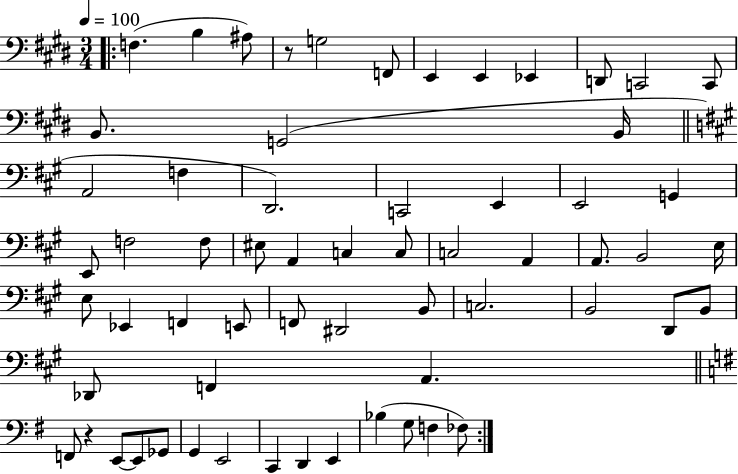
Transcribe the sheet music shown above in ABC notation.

X:1
T:
M:3/4
L:1/8
Q:1/4=100
K:E clef=bass
|: (=F,3 B,2 ^A,) | z =G,4 =F,, | E,,2 E,,2 _E,,2 | =D,, =C,,4 =C,, |
B,,3/2 (=G,,4 B,,/2 ||
K:A clef=bass
A,,4 =F,2 | D,,6) | =C,,4 E,,2 | E,,4 =G,,2 |
E,, =F,4 =F, | ^E, A,,2 =C,2 =C, | =C,4 A,,2 | A,,3/2 B,,4 E,/2 |
E, _E,,2 =F,,2 =E,, | =F,, ^D,,4 B,, | =C,6 | B,,4 D,, B,, |
_D,, =F,,2 A,,3 ||
K:G clef=bass
=F,, z2 E,,- E,, _G,, | G,,2 E,,4 | C,,2 D,,2 E,,2 | (_B,2 G, =F,2 _F,) :|